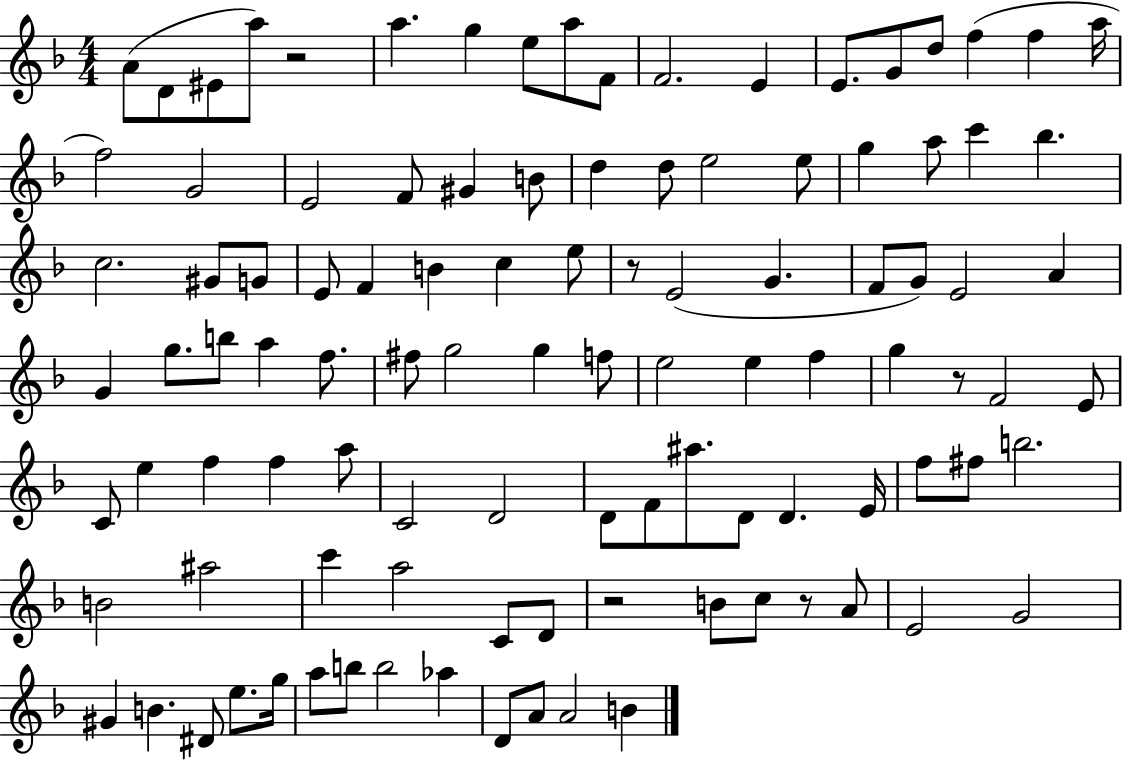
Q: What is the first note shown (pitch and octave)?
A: A4